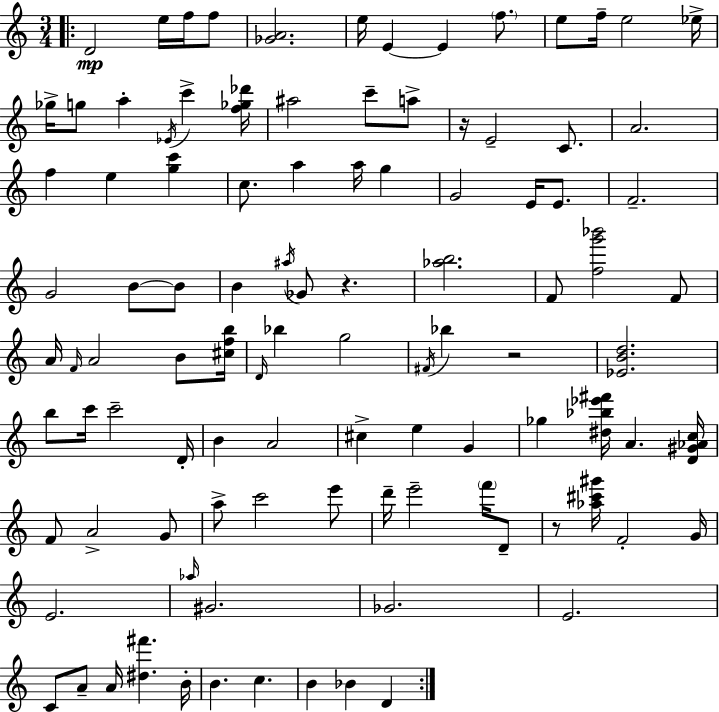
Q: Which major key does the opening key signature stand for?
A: C major